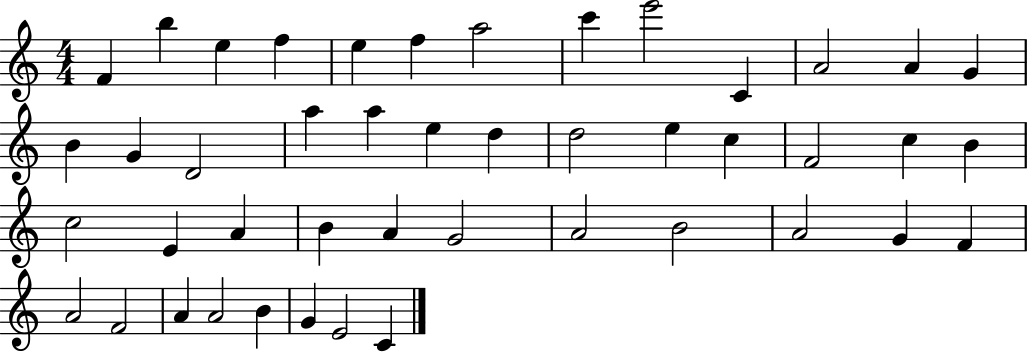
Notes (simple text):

F4/q B5/q E5/q F5/q E5/q F5/q A5/h C6/q E6/h C4/q A4/h A4/q G4/q B4/q G4/q D4/h A5/q A5/q E5/q D5/q D5/h E5/q C5/q F4/h C5/q B4/q C5/h E4/q A4/q B4/q A4/q G4/h A4/h B4/h A4/h G4/q F4/q A4/h F4/h A4/q A4/h B4/q G4/q E4/h C4/q